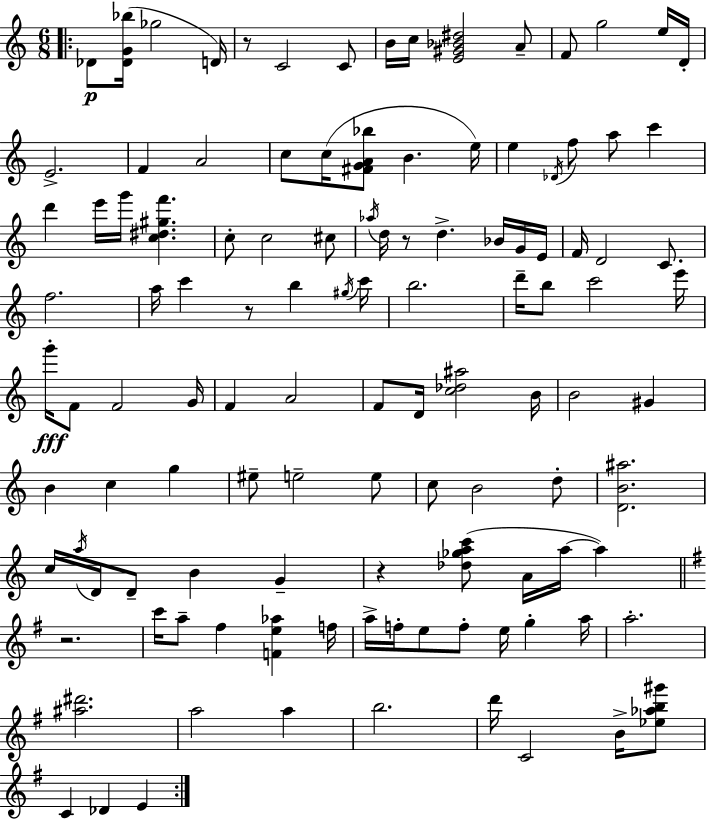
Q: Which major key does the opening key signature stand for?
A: C major